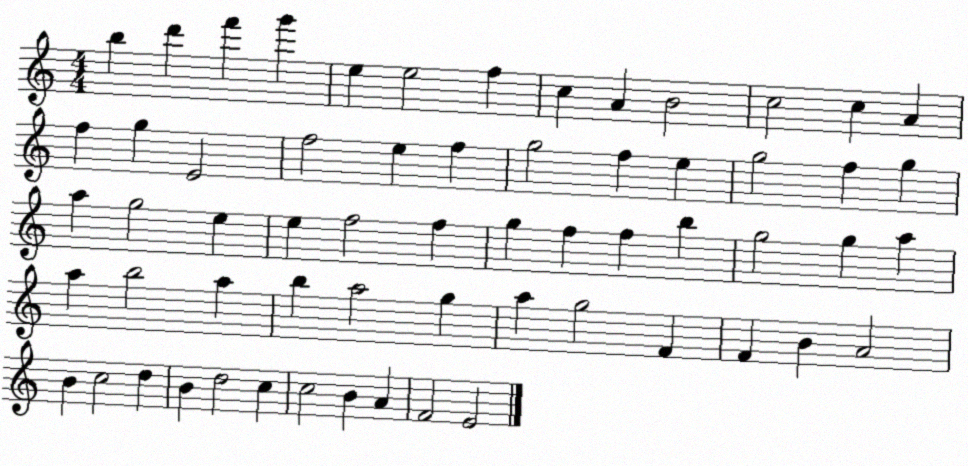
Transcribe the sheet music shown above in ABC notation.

X:1
T:
M:4/4
L:1/8
K:C
b2 d'2 f'2 g'2 | e2 e4 f2 | c2 A2 B4 | c4 c2 A2 |
f2 g2 E4 | f4 e2 f2 | g4 f2 e2 | g4 f2 g2 |
a2 g4 e2 | e2 f4 f2 | g2 f2 f2 b2 | g4 g2 a2 |
a2 b4 a2 | b2 a4 g2 | a2 g4 F2 | F2 B2 A4 |
B2 c4 d2 | B2 d4 c2 | c4 B2 A2 | F4 E4 |]